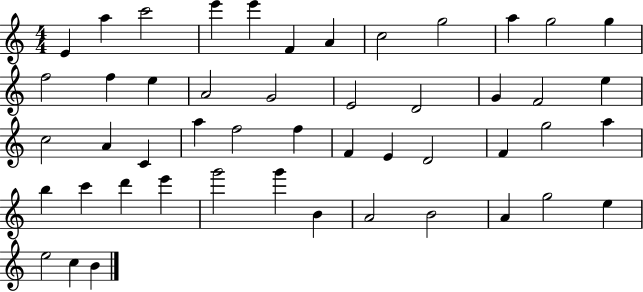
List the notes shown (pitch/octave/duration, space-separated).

E4/q A5/q C6/h E6/q E6/q F4/q A4/q C5/h G5/h A5/q G5/h G5/q F5/h F5/q E5/q A4/h G4/h E4/h D4/h G4/q F4/h E5/q C5/h A4/q C4/q A5/q F5/h F5/q F4/q E4/q D4/h F4/q G5/h A5/q B5/q C6/q D6/q E6/q G6/h G6/q B4/q A4/h B4/h A4/q G5/h E5/q E5/h C5/q B4/q